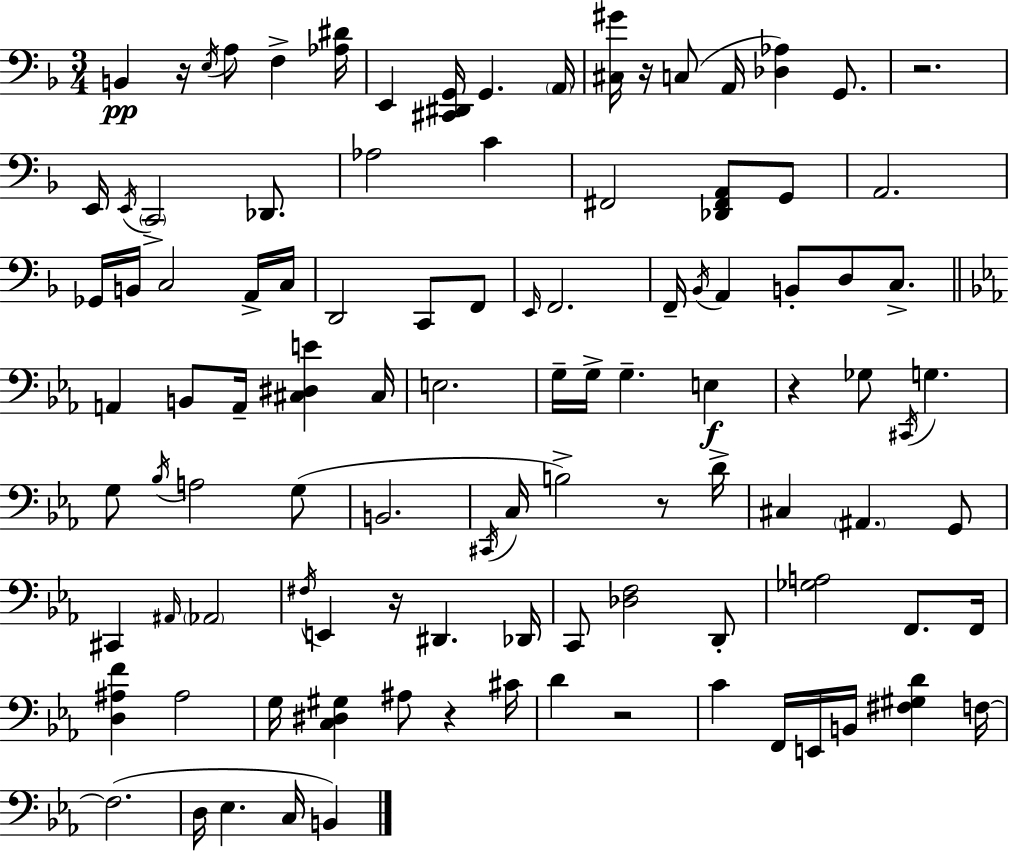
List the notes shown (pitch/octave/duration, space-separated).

B2/q R/s {E3/s} A3/e F3/q [Ab3,D#4]/s E2/q [C#2,D#2,G2]/s G2/q. A2/s [C#3,G#4]/s R/s C3/e A2/s [Db3,Ab3]/q G2/e. R/h. E2/s {E2/s} C2/h Db2/e. Ab3/h C4/q F#2/h [Db2,F#2,A2]/e G2/e A2/h. Gb2/s B2/s C3/h A2/s C3/s D2/h C2/e F2/e {E2/s} F2/h. F2/s {Bb2/s} A2/q B2/e D3/e C3/e. A2/q B2/e A2/s [C#3,D#3,E4]/q C#3/s E3/h. G3/s G3/s G3/q. E3/q R/q Gb3/e {C#2/s} G3/q. G3/e {Bb3/s} A3/h G3/e B2/h. {C#2/s} C3/s B3/h R/e D4/s C#3/q A#2/q. G2/e C#2/q {A#2/s} Ab2/h {F#3/s} E2/q R/s D#2/q. Db2/s C2/e [Db3,F3]/h D2/e [Gb3,A3]/h F2/e. F2/s [D3,A#3,F4]/q A#3/h G3/s [C3,D#3,G#3]/q A#3/e R/q C#4/s D4/q R/h C4/q F2/s E2/s B2/s [F#3,G#3,D4]/q F3/s F3/h. D3/s Eb3/q. C3/s B2/q